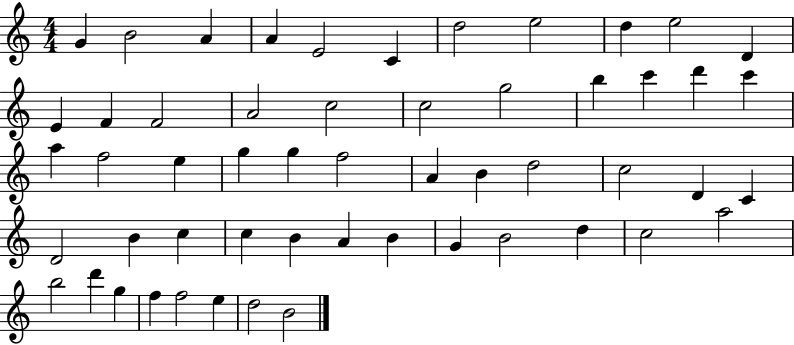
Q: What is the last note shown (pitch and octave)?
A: B4